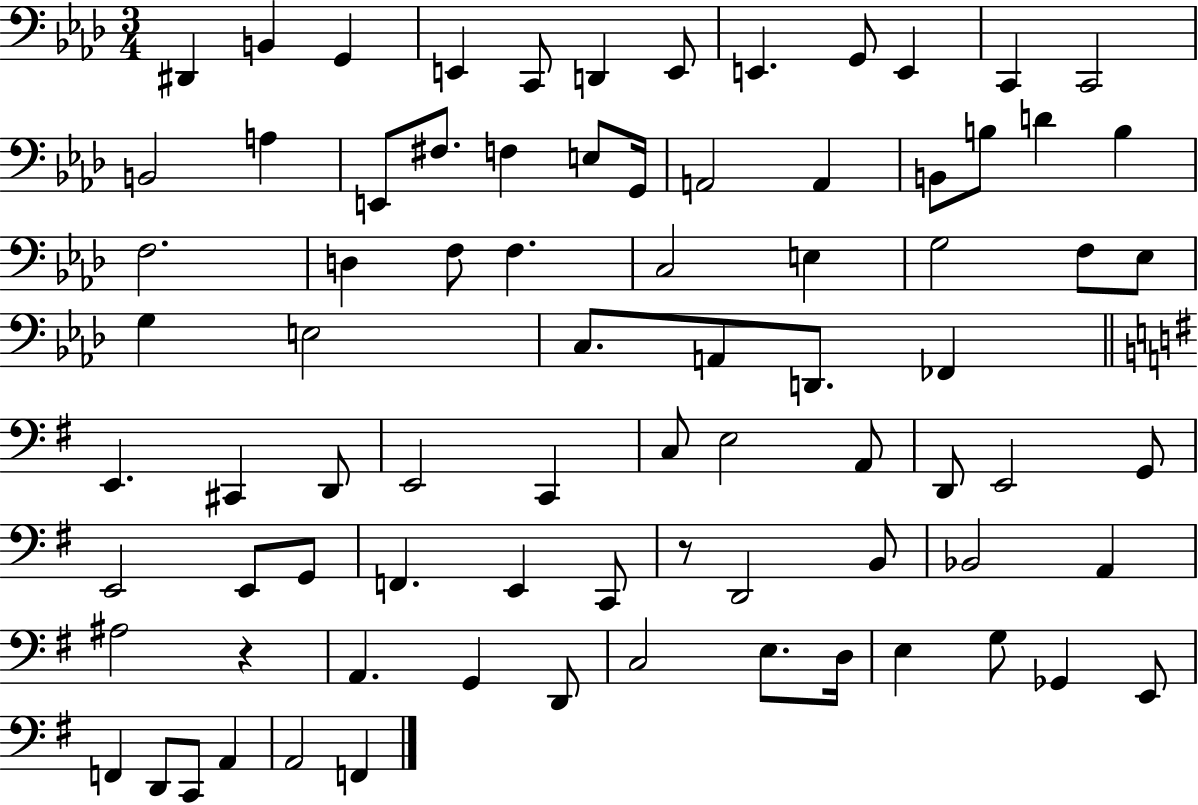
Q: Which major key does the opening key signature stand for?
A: Ab major